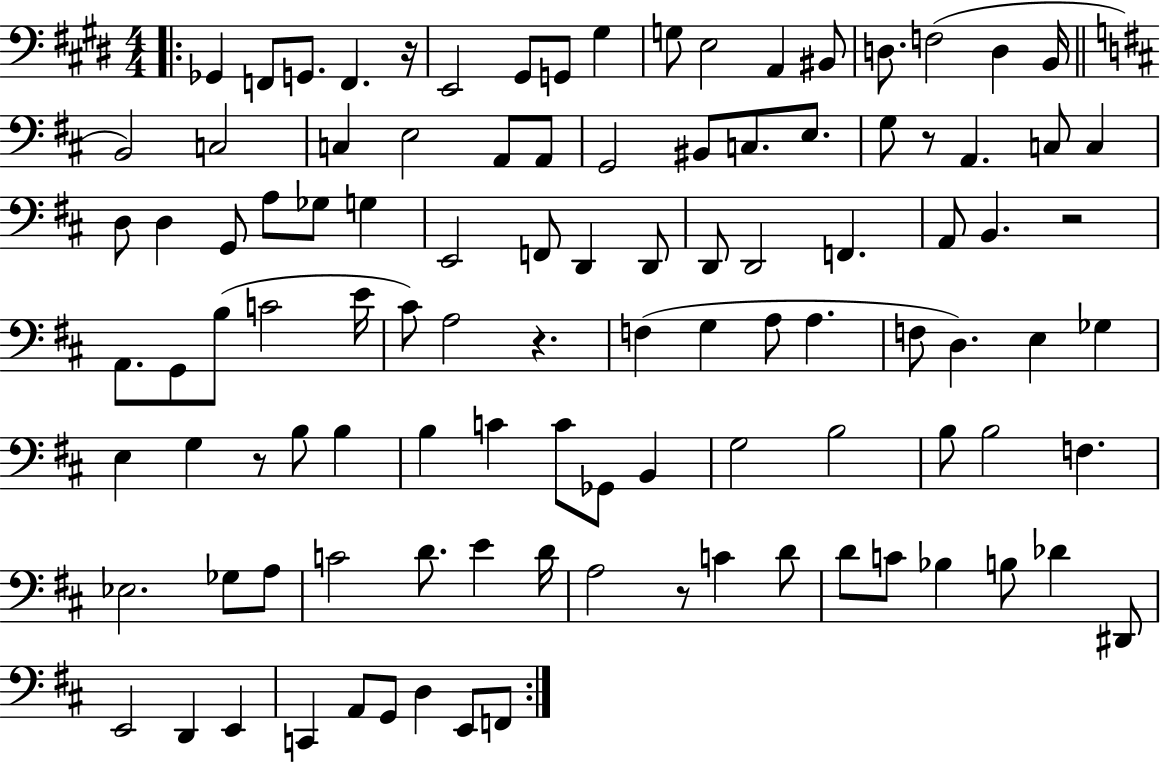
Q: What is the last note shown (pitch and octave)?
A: F2